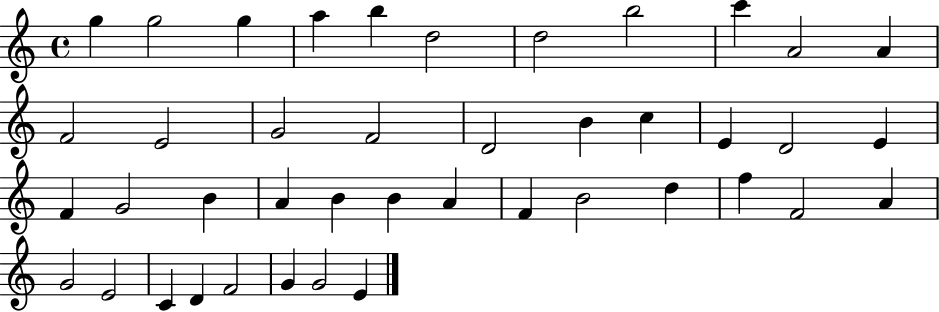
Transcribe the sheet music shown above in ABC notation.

X:1
T:
M:C
L:1/8
K:C
g2 g4 g2 | a2 b2 d4 | d4 b4 | c'2 A4 A2 |
F4 E4 | G4 F4 | D4 B2 c2 | E2 D4 E2 |
F2 G4 B2 | A2 B2 B2 A2 | F2 B4 d2 | f2 F4 A2 |
G4 E4 | C2 D2 F4 | G2 G4 E2 |]